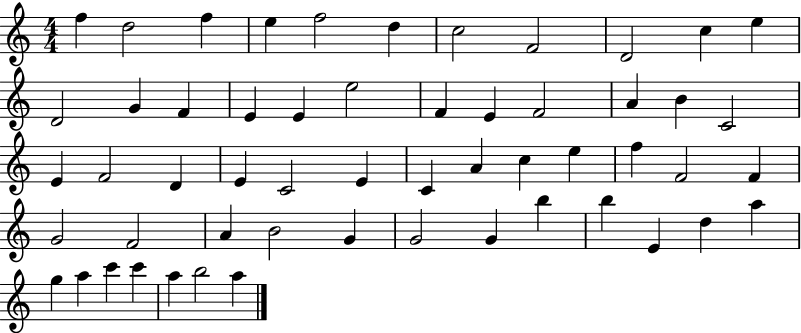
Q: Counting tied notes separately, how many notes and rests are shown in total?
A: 55